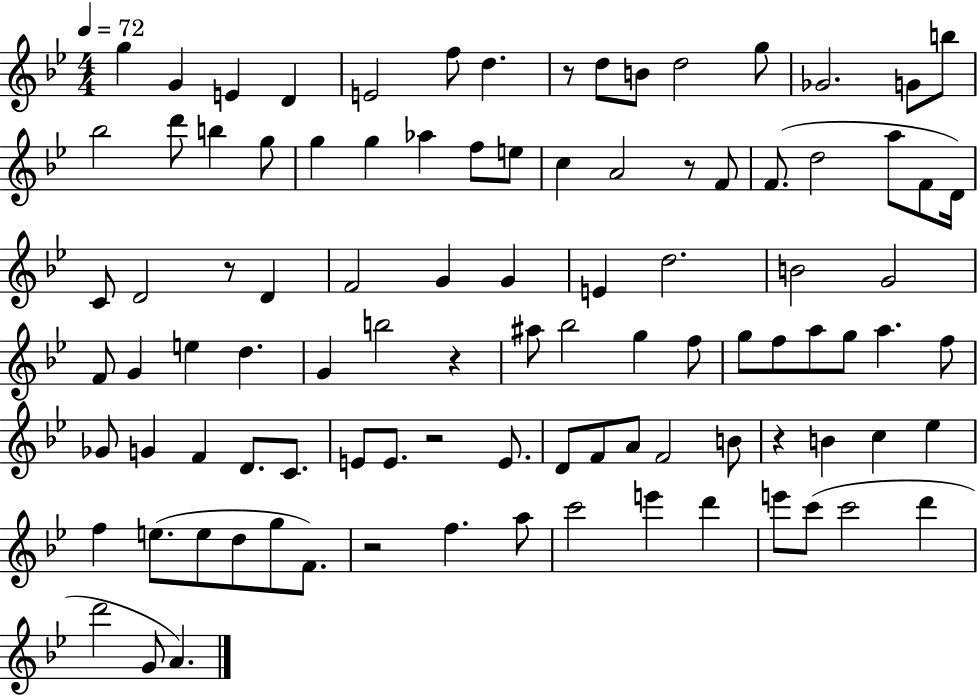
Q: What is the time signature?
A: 4/4